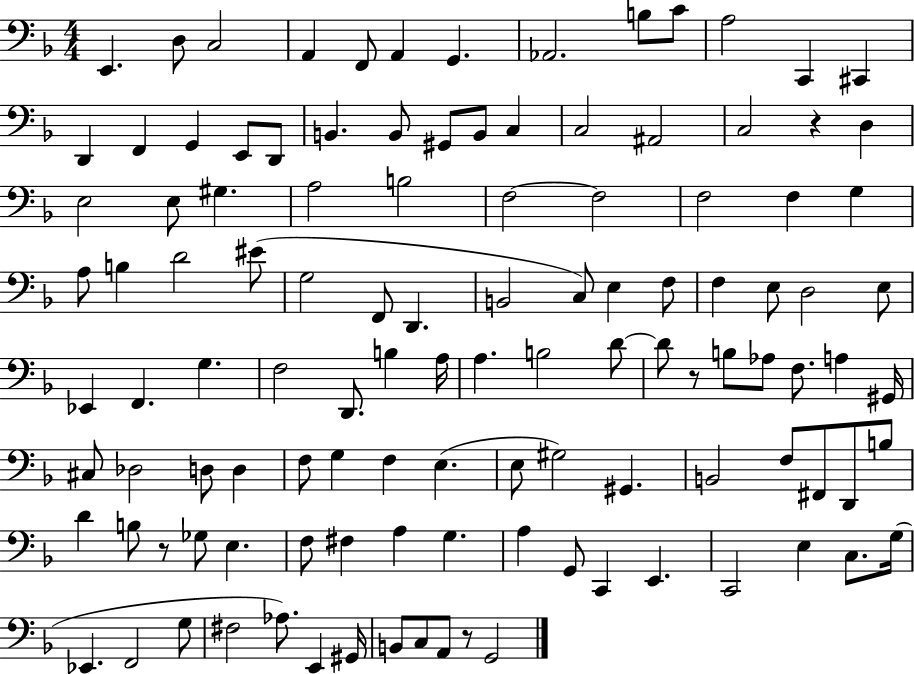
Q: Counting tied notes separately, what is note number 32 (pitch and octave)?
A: B3